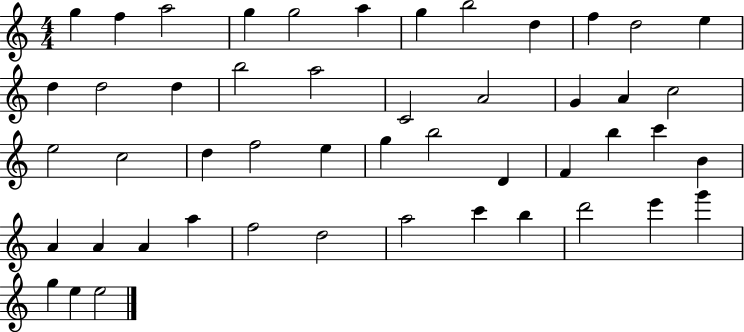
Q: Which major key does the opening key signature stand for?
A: C major